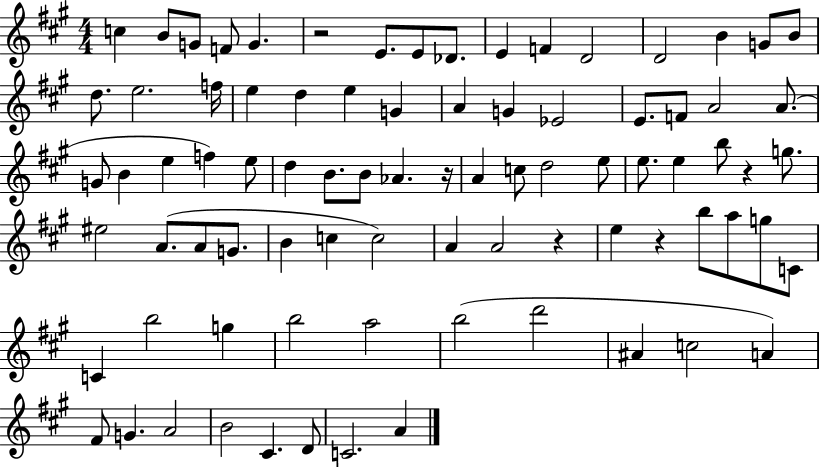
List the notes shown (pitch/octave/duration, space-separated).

C5/q B4/e G4/e F4/e G4/q. R/h E4/e. E4/e Db4/e. E4/q F4/q D4/h D4/h B4/q G4/e B4/e D5/e. E5/h. F5/s E5/q D5/q E5/q G4/q A4/q G4/q Eb4/h E4/e. F4/e A4/h A4/e. G4/e B4/q E5/q F5/q E5/e D5/q B4/e. B4/e Ab4/q. R/s A4/q C5/e D5/h E5/e E5/e. E5/q B5/e R/q G5/e. E#5/h A4/e. A4/e G4/e. B4/q C5/q C5/h A4/q A4/h R/q E5/q R/q B5/e A5/e G5/e C4/e C4/q B5/h G5/q B5/h A5/h B5/h D6/h A#4/q C5/h A4/q F#4/e G4/q. A4/h B4/h C#4/q. D4/e C4/h. A4/q